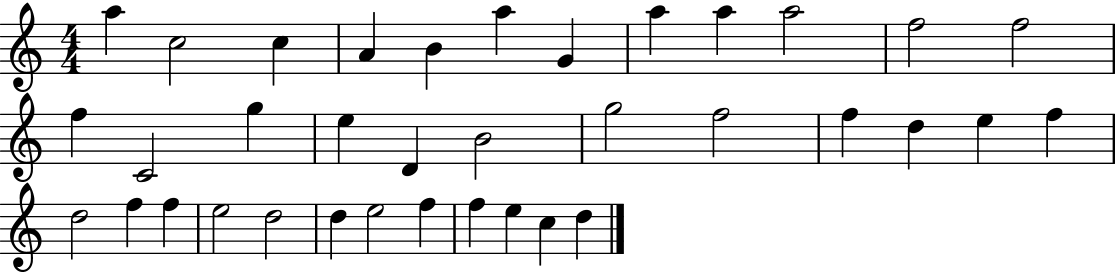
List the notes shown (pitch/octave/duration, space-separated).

A5/q C5/h C5/q A4/q B4/q A5/q G4/q A5/q A5/q A5/h F5/h F5/h F5/q C4/h G5/q E5/q D4/q B4/h G5/h F5/h F5/q D5/q E5/q F5/q D5/h F5/q F5/q E5/h D5/h D5/q E5/h F5/q F5/q E5/q C5/q D5/q